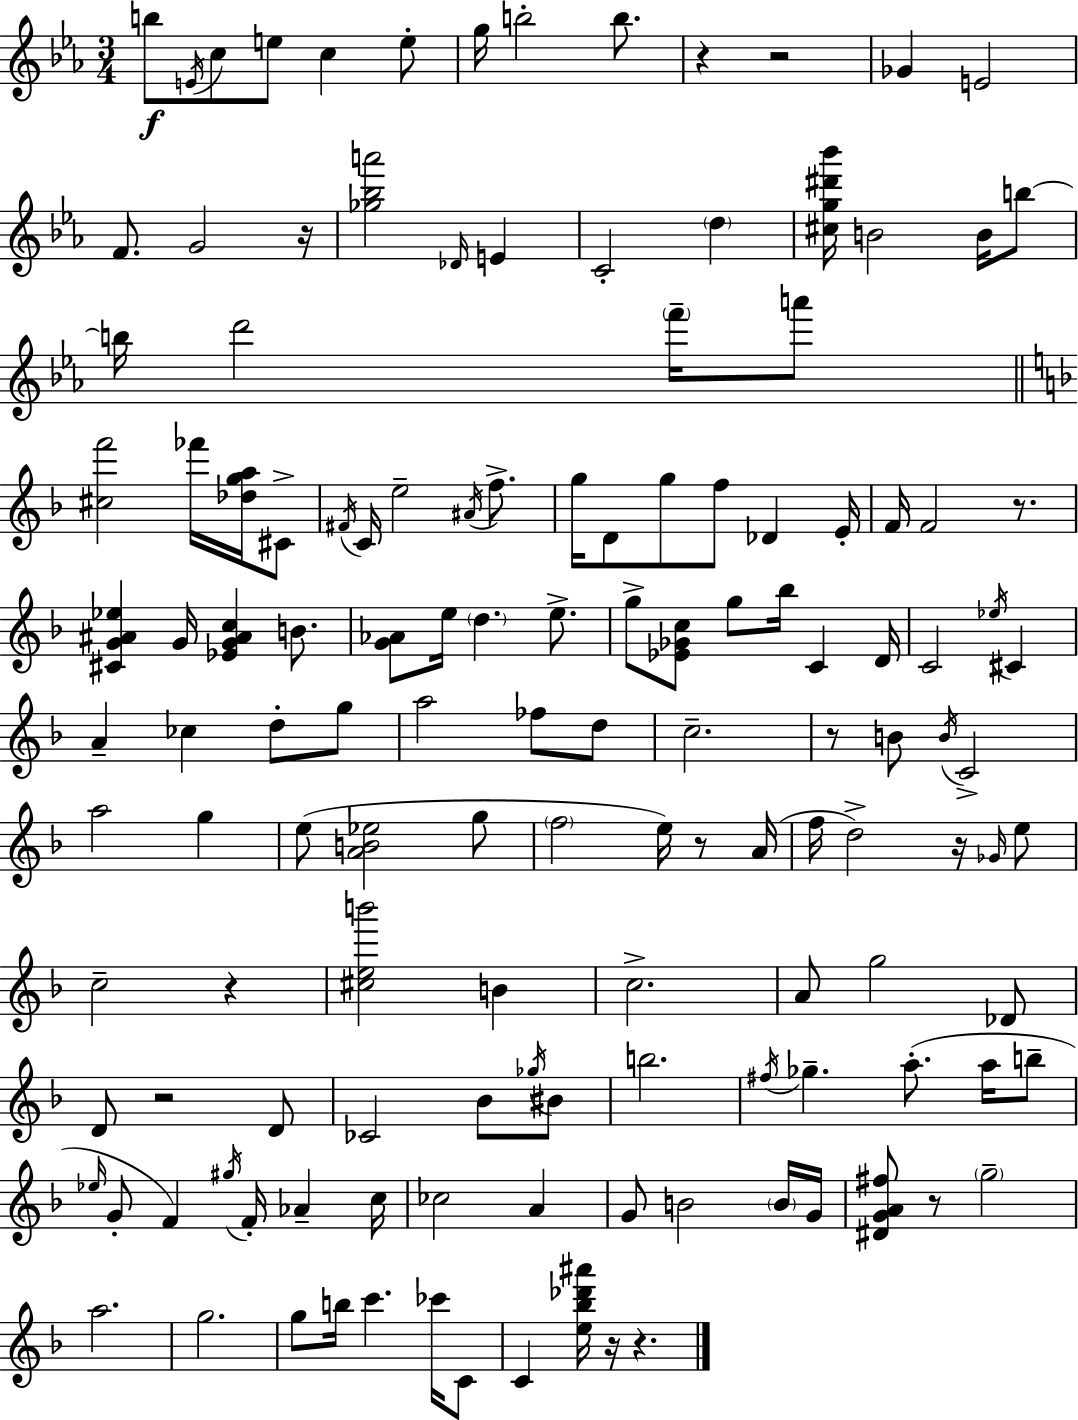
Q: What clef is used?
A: treble